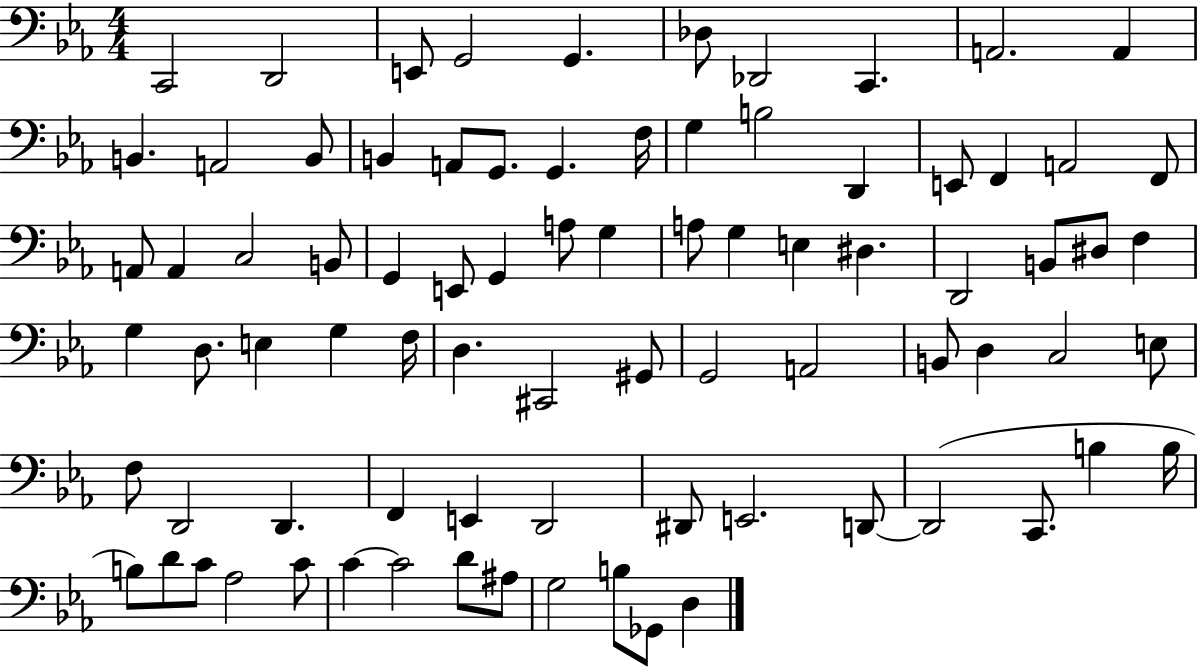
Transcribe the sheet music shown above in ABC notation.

X:1
T:
M:4/4
L:1/8
K:Eb clef=bass
C,,4 D,,4 | =E,, G,,4 G,,3 | _D, _D,,4 C,,3 | =A,,6 =A,,2 |
=B,,3 =A,,4 =B,, | =B,,2 =A,, G,,3/2 G,,3 F,/2 | G,2 =B,4 D,,2 | =E,, F,,2 =A,,4 F,, |
=A,, =A,,2 C,4 =B,, | G,,2 =E,, G,,2 =A, G,2 | =A, G,2 =E,2 ^D,3 | D,,4 =B,, ^D, F,2 |
G,2 D,3/2 =E,2 G,2 F,/2 | D,3 ^C,,4 ^G,, | G,,4 =A,,4 | =B,, D,2 C,4 =E, |
F, D,,4 D,,3 | F,,2 =E,,2 D,,4 | ^D,, =E,,6 =D,,- | (D,,4 C,,3/2 =B,2 =B,/2 |
=B,) D C A,4 C | C2- C4 D ^A, | G,4 =B, _G,, D,2 |]